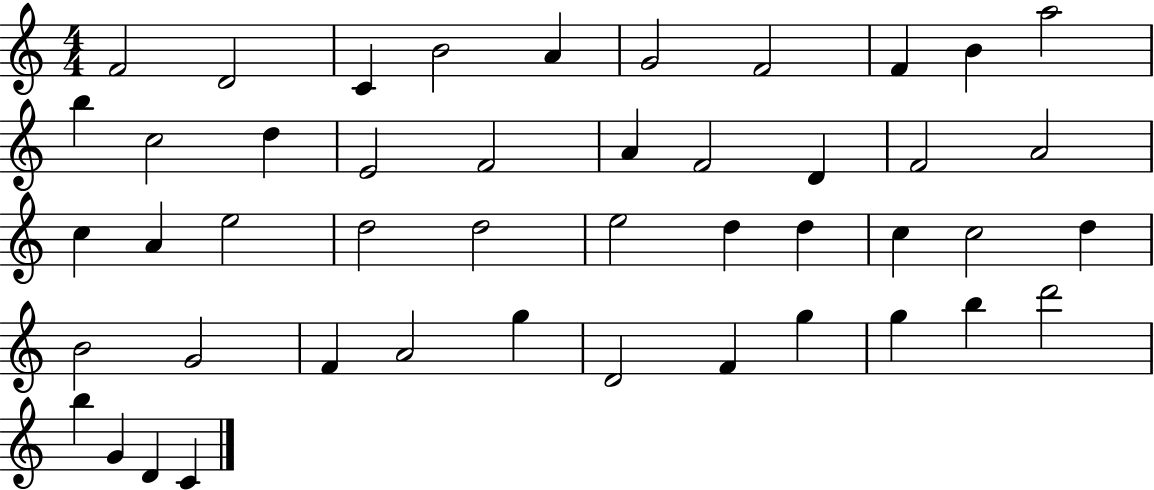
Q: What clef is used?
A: treble